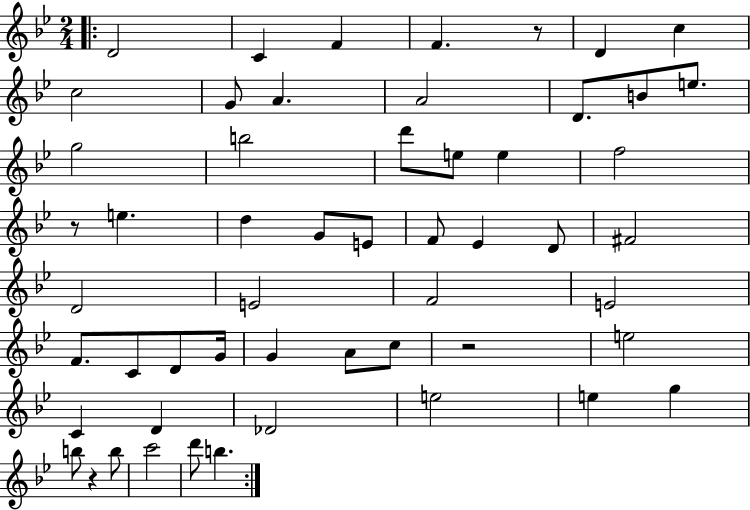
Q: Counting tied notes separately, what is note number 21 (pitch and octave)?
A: D5